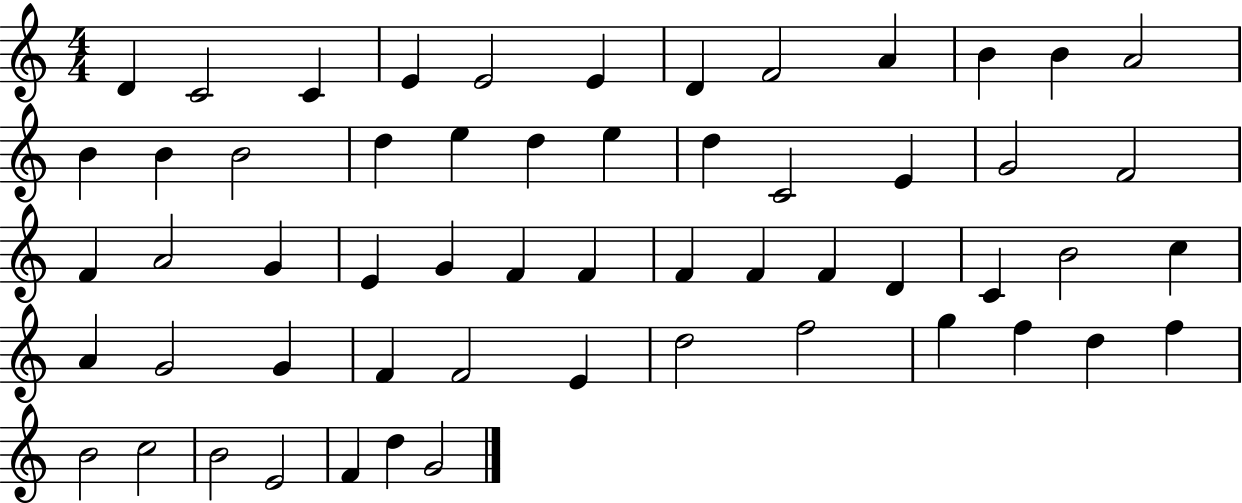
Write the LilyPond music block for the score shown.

{
  \clef treble
  \numericTimeSignature
  \time 4/4
  \key c \major
  d'4 c'2 c'4 | e'4 e'2 e'4 | d'4 f'2 a'4 | b'4 b'4 a'2 | \break b'4 b'4 b'2 | d''4 e''4 d''4 e''4 | d''4 c'2 e'4 | g'2 f'2 | \break f'4 a'2 g'4 | e'4 g'4 f'4 f'4 | f'4 f'4 f'4 d'4 | c'4 b'2 c''4 | \break a'4 g'2 g'4 | f'4 f'2 e'4 | d''2 f''2 | g''4 f''4 d''4 f''4 | \break b'2 c''2 | b'2 e'2 | f'4 d''4 g'2 | \bar "|."
}